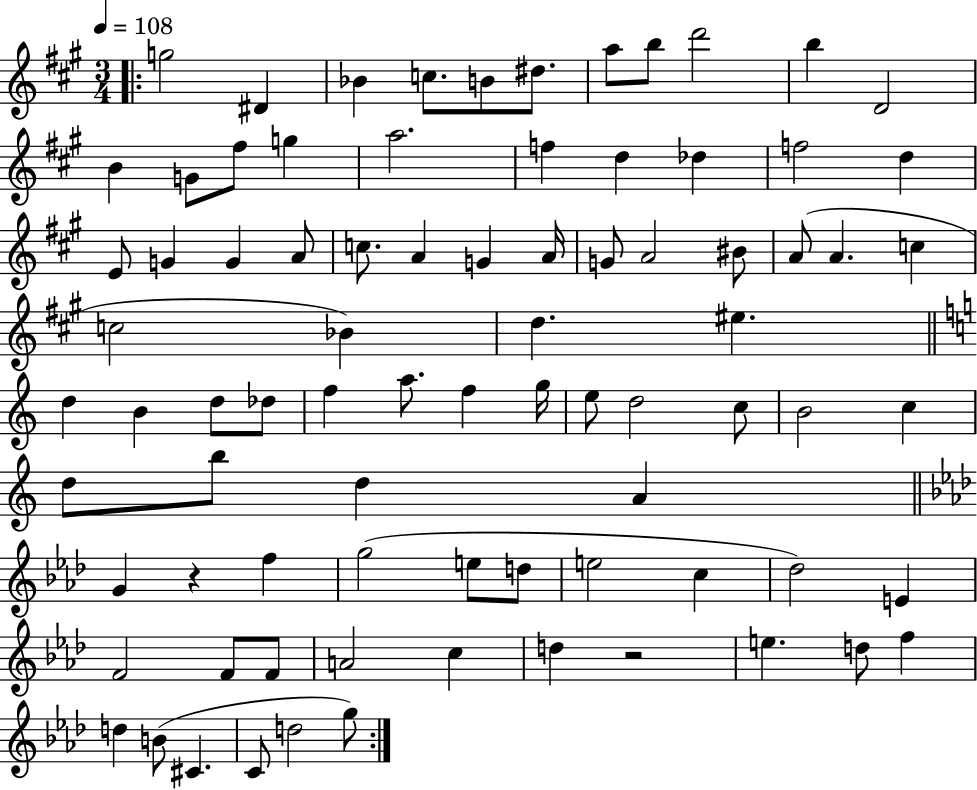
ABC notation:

X:1
T:
M:3/4
L:1/8
Q:1/4=108
K:A
|: =g4 ^D2 | _B2 =c3/2 =B ^d3/2 | a b d'4 | b2 D4 |
B2 =G f =g2 | a6 | =f2 d2 _d2 | =f4 d2 |
E =G2 =G2 A | =c3/2 A2 =G2 A/2 | =G A4 ^B | (A A3 =c2 |
=c4 _B2) | d3 ^e3 ||
K:C
d2 B2 d _d | f2 a3/2 f2 g/2 | e d4 c | B4 c2 |
d b d2 A2 ||
K:Ab
G2 z2 f2 | (g4 =e =d | =e4 c2 | d4) =E2 |
F4 F F | =A4 c2 | =d2 z4 | =e3 =d f2 |
=d2 (=B ^C3 | C =d4 g) :|